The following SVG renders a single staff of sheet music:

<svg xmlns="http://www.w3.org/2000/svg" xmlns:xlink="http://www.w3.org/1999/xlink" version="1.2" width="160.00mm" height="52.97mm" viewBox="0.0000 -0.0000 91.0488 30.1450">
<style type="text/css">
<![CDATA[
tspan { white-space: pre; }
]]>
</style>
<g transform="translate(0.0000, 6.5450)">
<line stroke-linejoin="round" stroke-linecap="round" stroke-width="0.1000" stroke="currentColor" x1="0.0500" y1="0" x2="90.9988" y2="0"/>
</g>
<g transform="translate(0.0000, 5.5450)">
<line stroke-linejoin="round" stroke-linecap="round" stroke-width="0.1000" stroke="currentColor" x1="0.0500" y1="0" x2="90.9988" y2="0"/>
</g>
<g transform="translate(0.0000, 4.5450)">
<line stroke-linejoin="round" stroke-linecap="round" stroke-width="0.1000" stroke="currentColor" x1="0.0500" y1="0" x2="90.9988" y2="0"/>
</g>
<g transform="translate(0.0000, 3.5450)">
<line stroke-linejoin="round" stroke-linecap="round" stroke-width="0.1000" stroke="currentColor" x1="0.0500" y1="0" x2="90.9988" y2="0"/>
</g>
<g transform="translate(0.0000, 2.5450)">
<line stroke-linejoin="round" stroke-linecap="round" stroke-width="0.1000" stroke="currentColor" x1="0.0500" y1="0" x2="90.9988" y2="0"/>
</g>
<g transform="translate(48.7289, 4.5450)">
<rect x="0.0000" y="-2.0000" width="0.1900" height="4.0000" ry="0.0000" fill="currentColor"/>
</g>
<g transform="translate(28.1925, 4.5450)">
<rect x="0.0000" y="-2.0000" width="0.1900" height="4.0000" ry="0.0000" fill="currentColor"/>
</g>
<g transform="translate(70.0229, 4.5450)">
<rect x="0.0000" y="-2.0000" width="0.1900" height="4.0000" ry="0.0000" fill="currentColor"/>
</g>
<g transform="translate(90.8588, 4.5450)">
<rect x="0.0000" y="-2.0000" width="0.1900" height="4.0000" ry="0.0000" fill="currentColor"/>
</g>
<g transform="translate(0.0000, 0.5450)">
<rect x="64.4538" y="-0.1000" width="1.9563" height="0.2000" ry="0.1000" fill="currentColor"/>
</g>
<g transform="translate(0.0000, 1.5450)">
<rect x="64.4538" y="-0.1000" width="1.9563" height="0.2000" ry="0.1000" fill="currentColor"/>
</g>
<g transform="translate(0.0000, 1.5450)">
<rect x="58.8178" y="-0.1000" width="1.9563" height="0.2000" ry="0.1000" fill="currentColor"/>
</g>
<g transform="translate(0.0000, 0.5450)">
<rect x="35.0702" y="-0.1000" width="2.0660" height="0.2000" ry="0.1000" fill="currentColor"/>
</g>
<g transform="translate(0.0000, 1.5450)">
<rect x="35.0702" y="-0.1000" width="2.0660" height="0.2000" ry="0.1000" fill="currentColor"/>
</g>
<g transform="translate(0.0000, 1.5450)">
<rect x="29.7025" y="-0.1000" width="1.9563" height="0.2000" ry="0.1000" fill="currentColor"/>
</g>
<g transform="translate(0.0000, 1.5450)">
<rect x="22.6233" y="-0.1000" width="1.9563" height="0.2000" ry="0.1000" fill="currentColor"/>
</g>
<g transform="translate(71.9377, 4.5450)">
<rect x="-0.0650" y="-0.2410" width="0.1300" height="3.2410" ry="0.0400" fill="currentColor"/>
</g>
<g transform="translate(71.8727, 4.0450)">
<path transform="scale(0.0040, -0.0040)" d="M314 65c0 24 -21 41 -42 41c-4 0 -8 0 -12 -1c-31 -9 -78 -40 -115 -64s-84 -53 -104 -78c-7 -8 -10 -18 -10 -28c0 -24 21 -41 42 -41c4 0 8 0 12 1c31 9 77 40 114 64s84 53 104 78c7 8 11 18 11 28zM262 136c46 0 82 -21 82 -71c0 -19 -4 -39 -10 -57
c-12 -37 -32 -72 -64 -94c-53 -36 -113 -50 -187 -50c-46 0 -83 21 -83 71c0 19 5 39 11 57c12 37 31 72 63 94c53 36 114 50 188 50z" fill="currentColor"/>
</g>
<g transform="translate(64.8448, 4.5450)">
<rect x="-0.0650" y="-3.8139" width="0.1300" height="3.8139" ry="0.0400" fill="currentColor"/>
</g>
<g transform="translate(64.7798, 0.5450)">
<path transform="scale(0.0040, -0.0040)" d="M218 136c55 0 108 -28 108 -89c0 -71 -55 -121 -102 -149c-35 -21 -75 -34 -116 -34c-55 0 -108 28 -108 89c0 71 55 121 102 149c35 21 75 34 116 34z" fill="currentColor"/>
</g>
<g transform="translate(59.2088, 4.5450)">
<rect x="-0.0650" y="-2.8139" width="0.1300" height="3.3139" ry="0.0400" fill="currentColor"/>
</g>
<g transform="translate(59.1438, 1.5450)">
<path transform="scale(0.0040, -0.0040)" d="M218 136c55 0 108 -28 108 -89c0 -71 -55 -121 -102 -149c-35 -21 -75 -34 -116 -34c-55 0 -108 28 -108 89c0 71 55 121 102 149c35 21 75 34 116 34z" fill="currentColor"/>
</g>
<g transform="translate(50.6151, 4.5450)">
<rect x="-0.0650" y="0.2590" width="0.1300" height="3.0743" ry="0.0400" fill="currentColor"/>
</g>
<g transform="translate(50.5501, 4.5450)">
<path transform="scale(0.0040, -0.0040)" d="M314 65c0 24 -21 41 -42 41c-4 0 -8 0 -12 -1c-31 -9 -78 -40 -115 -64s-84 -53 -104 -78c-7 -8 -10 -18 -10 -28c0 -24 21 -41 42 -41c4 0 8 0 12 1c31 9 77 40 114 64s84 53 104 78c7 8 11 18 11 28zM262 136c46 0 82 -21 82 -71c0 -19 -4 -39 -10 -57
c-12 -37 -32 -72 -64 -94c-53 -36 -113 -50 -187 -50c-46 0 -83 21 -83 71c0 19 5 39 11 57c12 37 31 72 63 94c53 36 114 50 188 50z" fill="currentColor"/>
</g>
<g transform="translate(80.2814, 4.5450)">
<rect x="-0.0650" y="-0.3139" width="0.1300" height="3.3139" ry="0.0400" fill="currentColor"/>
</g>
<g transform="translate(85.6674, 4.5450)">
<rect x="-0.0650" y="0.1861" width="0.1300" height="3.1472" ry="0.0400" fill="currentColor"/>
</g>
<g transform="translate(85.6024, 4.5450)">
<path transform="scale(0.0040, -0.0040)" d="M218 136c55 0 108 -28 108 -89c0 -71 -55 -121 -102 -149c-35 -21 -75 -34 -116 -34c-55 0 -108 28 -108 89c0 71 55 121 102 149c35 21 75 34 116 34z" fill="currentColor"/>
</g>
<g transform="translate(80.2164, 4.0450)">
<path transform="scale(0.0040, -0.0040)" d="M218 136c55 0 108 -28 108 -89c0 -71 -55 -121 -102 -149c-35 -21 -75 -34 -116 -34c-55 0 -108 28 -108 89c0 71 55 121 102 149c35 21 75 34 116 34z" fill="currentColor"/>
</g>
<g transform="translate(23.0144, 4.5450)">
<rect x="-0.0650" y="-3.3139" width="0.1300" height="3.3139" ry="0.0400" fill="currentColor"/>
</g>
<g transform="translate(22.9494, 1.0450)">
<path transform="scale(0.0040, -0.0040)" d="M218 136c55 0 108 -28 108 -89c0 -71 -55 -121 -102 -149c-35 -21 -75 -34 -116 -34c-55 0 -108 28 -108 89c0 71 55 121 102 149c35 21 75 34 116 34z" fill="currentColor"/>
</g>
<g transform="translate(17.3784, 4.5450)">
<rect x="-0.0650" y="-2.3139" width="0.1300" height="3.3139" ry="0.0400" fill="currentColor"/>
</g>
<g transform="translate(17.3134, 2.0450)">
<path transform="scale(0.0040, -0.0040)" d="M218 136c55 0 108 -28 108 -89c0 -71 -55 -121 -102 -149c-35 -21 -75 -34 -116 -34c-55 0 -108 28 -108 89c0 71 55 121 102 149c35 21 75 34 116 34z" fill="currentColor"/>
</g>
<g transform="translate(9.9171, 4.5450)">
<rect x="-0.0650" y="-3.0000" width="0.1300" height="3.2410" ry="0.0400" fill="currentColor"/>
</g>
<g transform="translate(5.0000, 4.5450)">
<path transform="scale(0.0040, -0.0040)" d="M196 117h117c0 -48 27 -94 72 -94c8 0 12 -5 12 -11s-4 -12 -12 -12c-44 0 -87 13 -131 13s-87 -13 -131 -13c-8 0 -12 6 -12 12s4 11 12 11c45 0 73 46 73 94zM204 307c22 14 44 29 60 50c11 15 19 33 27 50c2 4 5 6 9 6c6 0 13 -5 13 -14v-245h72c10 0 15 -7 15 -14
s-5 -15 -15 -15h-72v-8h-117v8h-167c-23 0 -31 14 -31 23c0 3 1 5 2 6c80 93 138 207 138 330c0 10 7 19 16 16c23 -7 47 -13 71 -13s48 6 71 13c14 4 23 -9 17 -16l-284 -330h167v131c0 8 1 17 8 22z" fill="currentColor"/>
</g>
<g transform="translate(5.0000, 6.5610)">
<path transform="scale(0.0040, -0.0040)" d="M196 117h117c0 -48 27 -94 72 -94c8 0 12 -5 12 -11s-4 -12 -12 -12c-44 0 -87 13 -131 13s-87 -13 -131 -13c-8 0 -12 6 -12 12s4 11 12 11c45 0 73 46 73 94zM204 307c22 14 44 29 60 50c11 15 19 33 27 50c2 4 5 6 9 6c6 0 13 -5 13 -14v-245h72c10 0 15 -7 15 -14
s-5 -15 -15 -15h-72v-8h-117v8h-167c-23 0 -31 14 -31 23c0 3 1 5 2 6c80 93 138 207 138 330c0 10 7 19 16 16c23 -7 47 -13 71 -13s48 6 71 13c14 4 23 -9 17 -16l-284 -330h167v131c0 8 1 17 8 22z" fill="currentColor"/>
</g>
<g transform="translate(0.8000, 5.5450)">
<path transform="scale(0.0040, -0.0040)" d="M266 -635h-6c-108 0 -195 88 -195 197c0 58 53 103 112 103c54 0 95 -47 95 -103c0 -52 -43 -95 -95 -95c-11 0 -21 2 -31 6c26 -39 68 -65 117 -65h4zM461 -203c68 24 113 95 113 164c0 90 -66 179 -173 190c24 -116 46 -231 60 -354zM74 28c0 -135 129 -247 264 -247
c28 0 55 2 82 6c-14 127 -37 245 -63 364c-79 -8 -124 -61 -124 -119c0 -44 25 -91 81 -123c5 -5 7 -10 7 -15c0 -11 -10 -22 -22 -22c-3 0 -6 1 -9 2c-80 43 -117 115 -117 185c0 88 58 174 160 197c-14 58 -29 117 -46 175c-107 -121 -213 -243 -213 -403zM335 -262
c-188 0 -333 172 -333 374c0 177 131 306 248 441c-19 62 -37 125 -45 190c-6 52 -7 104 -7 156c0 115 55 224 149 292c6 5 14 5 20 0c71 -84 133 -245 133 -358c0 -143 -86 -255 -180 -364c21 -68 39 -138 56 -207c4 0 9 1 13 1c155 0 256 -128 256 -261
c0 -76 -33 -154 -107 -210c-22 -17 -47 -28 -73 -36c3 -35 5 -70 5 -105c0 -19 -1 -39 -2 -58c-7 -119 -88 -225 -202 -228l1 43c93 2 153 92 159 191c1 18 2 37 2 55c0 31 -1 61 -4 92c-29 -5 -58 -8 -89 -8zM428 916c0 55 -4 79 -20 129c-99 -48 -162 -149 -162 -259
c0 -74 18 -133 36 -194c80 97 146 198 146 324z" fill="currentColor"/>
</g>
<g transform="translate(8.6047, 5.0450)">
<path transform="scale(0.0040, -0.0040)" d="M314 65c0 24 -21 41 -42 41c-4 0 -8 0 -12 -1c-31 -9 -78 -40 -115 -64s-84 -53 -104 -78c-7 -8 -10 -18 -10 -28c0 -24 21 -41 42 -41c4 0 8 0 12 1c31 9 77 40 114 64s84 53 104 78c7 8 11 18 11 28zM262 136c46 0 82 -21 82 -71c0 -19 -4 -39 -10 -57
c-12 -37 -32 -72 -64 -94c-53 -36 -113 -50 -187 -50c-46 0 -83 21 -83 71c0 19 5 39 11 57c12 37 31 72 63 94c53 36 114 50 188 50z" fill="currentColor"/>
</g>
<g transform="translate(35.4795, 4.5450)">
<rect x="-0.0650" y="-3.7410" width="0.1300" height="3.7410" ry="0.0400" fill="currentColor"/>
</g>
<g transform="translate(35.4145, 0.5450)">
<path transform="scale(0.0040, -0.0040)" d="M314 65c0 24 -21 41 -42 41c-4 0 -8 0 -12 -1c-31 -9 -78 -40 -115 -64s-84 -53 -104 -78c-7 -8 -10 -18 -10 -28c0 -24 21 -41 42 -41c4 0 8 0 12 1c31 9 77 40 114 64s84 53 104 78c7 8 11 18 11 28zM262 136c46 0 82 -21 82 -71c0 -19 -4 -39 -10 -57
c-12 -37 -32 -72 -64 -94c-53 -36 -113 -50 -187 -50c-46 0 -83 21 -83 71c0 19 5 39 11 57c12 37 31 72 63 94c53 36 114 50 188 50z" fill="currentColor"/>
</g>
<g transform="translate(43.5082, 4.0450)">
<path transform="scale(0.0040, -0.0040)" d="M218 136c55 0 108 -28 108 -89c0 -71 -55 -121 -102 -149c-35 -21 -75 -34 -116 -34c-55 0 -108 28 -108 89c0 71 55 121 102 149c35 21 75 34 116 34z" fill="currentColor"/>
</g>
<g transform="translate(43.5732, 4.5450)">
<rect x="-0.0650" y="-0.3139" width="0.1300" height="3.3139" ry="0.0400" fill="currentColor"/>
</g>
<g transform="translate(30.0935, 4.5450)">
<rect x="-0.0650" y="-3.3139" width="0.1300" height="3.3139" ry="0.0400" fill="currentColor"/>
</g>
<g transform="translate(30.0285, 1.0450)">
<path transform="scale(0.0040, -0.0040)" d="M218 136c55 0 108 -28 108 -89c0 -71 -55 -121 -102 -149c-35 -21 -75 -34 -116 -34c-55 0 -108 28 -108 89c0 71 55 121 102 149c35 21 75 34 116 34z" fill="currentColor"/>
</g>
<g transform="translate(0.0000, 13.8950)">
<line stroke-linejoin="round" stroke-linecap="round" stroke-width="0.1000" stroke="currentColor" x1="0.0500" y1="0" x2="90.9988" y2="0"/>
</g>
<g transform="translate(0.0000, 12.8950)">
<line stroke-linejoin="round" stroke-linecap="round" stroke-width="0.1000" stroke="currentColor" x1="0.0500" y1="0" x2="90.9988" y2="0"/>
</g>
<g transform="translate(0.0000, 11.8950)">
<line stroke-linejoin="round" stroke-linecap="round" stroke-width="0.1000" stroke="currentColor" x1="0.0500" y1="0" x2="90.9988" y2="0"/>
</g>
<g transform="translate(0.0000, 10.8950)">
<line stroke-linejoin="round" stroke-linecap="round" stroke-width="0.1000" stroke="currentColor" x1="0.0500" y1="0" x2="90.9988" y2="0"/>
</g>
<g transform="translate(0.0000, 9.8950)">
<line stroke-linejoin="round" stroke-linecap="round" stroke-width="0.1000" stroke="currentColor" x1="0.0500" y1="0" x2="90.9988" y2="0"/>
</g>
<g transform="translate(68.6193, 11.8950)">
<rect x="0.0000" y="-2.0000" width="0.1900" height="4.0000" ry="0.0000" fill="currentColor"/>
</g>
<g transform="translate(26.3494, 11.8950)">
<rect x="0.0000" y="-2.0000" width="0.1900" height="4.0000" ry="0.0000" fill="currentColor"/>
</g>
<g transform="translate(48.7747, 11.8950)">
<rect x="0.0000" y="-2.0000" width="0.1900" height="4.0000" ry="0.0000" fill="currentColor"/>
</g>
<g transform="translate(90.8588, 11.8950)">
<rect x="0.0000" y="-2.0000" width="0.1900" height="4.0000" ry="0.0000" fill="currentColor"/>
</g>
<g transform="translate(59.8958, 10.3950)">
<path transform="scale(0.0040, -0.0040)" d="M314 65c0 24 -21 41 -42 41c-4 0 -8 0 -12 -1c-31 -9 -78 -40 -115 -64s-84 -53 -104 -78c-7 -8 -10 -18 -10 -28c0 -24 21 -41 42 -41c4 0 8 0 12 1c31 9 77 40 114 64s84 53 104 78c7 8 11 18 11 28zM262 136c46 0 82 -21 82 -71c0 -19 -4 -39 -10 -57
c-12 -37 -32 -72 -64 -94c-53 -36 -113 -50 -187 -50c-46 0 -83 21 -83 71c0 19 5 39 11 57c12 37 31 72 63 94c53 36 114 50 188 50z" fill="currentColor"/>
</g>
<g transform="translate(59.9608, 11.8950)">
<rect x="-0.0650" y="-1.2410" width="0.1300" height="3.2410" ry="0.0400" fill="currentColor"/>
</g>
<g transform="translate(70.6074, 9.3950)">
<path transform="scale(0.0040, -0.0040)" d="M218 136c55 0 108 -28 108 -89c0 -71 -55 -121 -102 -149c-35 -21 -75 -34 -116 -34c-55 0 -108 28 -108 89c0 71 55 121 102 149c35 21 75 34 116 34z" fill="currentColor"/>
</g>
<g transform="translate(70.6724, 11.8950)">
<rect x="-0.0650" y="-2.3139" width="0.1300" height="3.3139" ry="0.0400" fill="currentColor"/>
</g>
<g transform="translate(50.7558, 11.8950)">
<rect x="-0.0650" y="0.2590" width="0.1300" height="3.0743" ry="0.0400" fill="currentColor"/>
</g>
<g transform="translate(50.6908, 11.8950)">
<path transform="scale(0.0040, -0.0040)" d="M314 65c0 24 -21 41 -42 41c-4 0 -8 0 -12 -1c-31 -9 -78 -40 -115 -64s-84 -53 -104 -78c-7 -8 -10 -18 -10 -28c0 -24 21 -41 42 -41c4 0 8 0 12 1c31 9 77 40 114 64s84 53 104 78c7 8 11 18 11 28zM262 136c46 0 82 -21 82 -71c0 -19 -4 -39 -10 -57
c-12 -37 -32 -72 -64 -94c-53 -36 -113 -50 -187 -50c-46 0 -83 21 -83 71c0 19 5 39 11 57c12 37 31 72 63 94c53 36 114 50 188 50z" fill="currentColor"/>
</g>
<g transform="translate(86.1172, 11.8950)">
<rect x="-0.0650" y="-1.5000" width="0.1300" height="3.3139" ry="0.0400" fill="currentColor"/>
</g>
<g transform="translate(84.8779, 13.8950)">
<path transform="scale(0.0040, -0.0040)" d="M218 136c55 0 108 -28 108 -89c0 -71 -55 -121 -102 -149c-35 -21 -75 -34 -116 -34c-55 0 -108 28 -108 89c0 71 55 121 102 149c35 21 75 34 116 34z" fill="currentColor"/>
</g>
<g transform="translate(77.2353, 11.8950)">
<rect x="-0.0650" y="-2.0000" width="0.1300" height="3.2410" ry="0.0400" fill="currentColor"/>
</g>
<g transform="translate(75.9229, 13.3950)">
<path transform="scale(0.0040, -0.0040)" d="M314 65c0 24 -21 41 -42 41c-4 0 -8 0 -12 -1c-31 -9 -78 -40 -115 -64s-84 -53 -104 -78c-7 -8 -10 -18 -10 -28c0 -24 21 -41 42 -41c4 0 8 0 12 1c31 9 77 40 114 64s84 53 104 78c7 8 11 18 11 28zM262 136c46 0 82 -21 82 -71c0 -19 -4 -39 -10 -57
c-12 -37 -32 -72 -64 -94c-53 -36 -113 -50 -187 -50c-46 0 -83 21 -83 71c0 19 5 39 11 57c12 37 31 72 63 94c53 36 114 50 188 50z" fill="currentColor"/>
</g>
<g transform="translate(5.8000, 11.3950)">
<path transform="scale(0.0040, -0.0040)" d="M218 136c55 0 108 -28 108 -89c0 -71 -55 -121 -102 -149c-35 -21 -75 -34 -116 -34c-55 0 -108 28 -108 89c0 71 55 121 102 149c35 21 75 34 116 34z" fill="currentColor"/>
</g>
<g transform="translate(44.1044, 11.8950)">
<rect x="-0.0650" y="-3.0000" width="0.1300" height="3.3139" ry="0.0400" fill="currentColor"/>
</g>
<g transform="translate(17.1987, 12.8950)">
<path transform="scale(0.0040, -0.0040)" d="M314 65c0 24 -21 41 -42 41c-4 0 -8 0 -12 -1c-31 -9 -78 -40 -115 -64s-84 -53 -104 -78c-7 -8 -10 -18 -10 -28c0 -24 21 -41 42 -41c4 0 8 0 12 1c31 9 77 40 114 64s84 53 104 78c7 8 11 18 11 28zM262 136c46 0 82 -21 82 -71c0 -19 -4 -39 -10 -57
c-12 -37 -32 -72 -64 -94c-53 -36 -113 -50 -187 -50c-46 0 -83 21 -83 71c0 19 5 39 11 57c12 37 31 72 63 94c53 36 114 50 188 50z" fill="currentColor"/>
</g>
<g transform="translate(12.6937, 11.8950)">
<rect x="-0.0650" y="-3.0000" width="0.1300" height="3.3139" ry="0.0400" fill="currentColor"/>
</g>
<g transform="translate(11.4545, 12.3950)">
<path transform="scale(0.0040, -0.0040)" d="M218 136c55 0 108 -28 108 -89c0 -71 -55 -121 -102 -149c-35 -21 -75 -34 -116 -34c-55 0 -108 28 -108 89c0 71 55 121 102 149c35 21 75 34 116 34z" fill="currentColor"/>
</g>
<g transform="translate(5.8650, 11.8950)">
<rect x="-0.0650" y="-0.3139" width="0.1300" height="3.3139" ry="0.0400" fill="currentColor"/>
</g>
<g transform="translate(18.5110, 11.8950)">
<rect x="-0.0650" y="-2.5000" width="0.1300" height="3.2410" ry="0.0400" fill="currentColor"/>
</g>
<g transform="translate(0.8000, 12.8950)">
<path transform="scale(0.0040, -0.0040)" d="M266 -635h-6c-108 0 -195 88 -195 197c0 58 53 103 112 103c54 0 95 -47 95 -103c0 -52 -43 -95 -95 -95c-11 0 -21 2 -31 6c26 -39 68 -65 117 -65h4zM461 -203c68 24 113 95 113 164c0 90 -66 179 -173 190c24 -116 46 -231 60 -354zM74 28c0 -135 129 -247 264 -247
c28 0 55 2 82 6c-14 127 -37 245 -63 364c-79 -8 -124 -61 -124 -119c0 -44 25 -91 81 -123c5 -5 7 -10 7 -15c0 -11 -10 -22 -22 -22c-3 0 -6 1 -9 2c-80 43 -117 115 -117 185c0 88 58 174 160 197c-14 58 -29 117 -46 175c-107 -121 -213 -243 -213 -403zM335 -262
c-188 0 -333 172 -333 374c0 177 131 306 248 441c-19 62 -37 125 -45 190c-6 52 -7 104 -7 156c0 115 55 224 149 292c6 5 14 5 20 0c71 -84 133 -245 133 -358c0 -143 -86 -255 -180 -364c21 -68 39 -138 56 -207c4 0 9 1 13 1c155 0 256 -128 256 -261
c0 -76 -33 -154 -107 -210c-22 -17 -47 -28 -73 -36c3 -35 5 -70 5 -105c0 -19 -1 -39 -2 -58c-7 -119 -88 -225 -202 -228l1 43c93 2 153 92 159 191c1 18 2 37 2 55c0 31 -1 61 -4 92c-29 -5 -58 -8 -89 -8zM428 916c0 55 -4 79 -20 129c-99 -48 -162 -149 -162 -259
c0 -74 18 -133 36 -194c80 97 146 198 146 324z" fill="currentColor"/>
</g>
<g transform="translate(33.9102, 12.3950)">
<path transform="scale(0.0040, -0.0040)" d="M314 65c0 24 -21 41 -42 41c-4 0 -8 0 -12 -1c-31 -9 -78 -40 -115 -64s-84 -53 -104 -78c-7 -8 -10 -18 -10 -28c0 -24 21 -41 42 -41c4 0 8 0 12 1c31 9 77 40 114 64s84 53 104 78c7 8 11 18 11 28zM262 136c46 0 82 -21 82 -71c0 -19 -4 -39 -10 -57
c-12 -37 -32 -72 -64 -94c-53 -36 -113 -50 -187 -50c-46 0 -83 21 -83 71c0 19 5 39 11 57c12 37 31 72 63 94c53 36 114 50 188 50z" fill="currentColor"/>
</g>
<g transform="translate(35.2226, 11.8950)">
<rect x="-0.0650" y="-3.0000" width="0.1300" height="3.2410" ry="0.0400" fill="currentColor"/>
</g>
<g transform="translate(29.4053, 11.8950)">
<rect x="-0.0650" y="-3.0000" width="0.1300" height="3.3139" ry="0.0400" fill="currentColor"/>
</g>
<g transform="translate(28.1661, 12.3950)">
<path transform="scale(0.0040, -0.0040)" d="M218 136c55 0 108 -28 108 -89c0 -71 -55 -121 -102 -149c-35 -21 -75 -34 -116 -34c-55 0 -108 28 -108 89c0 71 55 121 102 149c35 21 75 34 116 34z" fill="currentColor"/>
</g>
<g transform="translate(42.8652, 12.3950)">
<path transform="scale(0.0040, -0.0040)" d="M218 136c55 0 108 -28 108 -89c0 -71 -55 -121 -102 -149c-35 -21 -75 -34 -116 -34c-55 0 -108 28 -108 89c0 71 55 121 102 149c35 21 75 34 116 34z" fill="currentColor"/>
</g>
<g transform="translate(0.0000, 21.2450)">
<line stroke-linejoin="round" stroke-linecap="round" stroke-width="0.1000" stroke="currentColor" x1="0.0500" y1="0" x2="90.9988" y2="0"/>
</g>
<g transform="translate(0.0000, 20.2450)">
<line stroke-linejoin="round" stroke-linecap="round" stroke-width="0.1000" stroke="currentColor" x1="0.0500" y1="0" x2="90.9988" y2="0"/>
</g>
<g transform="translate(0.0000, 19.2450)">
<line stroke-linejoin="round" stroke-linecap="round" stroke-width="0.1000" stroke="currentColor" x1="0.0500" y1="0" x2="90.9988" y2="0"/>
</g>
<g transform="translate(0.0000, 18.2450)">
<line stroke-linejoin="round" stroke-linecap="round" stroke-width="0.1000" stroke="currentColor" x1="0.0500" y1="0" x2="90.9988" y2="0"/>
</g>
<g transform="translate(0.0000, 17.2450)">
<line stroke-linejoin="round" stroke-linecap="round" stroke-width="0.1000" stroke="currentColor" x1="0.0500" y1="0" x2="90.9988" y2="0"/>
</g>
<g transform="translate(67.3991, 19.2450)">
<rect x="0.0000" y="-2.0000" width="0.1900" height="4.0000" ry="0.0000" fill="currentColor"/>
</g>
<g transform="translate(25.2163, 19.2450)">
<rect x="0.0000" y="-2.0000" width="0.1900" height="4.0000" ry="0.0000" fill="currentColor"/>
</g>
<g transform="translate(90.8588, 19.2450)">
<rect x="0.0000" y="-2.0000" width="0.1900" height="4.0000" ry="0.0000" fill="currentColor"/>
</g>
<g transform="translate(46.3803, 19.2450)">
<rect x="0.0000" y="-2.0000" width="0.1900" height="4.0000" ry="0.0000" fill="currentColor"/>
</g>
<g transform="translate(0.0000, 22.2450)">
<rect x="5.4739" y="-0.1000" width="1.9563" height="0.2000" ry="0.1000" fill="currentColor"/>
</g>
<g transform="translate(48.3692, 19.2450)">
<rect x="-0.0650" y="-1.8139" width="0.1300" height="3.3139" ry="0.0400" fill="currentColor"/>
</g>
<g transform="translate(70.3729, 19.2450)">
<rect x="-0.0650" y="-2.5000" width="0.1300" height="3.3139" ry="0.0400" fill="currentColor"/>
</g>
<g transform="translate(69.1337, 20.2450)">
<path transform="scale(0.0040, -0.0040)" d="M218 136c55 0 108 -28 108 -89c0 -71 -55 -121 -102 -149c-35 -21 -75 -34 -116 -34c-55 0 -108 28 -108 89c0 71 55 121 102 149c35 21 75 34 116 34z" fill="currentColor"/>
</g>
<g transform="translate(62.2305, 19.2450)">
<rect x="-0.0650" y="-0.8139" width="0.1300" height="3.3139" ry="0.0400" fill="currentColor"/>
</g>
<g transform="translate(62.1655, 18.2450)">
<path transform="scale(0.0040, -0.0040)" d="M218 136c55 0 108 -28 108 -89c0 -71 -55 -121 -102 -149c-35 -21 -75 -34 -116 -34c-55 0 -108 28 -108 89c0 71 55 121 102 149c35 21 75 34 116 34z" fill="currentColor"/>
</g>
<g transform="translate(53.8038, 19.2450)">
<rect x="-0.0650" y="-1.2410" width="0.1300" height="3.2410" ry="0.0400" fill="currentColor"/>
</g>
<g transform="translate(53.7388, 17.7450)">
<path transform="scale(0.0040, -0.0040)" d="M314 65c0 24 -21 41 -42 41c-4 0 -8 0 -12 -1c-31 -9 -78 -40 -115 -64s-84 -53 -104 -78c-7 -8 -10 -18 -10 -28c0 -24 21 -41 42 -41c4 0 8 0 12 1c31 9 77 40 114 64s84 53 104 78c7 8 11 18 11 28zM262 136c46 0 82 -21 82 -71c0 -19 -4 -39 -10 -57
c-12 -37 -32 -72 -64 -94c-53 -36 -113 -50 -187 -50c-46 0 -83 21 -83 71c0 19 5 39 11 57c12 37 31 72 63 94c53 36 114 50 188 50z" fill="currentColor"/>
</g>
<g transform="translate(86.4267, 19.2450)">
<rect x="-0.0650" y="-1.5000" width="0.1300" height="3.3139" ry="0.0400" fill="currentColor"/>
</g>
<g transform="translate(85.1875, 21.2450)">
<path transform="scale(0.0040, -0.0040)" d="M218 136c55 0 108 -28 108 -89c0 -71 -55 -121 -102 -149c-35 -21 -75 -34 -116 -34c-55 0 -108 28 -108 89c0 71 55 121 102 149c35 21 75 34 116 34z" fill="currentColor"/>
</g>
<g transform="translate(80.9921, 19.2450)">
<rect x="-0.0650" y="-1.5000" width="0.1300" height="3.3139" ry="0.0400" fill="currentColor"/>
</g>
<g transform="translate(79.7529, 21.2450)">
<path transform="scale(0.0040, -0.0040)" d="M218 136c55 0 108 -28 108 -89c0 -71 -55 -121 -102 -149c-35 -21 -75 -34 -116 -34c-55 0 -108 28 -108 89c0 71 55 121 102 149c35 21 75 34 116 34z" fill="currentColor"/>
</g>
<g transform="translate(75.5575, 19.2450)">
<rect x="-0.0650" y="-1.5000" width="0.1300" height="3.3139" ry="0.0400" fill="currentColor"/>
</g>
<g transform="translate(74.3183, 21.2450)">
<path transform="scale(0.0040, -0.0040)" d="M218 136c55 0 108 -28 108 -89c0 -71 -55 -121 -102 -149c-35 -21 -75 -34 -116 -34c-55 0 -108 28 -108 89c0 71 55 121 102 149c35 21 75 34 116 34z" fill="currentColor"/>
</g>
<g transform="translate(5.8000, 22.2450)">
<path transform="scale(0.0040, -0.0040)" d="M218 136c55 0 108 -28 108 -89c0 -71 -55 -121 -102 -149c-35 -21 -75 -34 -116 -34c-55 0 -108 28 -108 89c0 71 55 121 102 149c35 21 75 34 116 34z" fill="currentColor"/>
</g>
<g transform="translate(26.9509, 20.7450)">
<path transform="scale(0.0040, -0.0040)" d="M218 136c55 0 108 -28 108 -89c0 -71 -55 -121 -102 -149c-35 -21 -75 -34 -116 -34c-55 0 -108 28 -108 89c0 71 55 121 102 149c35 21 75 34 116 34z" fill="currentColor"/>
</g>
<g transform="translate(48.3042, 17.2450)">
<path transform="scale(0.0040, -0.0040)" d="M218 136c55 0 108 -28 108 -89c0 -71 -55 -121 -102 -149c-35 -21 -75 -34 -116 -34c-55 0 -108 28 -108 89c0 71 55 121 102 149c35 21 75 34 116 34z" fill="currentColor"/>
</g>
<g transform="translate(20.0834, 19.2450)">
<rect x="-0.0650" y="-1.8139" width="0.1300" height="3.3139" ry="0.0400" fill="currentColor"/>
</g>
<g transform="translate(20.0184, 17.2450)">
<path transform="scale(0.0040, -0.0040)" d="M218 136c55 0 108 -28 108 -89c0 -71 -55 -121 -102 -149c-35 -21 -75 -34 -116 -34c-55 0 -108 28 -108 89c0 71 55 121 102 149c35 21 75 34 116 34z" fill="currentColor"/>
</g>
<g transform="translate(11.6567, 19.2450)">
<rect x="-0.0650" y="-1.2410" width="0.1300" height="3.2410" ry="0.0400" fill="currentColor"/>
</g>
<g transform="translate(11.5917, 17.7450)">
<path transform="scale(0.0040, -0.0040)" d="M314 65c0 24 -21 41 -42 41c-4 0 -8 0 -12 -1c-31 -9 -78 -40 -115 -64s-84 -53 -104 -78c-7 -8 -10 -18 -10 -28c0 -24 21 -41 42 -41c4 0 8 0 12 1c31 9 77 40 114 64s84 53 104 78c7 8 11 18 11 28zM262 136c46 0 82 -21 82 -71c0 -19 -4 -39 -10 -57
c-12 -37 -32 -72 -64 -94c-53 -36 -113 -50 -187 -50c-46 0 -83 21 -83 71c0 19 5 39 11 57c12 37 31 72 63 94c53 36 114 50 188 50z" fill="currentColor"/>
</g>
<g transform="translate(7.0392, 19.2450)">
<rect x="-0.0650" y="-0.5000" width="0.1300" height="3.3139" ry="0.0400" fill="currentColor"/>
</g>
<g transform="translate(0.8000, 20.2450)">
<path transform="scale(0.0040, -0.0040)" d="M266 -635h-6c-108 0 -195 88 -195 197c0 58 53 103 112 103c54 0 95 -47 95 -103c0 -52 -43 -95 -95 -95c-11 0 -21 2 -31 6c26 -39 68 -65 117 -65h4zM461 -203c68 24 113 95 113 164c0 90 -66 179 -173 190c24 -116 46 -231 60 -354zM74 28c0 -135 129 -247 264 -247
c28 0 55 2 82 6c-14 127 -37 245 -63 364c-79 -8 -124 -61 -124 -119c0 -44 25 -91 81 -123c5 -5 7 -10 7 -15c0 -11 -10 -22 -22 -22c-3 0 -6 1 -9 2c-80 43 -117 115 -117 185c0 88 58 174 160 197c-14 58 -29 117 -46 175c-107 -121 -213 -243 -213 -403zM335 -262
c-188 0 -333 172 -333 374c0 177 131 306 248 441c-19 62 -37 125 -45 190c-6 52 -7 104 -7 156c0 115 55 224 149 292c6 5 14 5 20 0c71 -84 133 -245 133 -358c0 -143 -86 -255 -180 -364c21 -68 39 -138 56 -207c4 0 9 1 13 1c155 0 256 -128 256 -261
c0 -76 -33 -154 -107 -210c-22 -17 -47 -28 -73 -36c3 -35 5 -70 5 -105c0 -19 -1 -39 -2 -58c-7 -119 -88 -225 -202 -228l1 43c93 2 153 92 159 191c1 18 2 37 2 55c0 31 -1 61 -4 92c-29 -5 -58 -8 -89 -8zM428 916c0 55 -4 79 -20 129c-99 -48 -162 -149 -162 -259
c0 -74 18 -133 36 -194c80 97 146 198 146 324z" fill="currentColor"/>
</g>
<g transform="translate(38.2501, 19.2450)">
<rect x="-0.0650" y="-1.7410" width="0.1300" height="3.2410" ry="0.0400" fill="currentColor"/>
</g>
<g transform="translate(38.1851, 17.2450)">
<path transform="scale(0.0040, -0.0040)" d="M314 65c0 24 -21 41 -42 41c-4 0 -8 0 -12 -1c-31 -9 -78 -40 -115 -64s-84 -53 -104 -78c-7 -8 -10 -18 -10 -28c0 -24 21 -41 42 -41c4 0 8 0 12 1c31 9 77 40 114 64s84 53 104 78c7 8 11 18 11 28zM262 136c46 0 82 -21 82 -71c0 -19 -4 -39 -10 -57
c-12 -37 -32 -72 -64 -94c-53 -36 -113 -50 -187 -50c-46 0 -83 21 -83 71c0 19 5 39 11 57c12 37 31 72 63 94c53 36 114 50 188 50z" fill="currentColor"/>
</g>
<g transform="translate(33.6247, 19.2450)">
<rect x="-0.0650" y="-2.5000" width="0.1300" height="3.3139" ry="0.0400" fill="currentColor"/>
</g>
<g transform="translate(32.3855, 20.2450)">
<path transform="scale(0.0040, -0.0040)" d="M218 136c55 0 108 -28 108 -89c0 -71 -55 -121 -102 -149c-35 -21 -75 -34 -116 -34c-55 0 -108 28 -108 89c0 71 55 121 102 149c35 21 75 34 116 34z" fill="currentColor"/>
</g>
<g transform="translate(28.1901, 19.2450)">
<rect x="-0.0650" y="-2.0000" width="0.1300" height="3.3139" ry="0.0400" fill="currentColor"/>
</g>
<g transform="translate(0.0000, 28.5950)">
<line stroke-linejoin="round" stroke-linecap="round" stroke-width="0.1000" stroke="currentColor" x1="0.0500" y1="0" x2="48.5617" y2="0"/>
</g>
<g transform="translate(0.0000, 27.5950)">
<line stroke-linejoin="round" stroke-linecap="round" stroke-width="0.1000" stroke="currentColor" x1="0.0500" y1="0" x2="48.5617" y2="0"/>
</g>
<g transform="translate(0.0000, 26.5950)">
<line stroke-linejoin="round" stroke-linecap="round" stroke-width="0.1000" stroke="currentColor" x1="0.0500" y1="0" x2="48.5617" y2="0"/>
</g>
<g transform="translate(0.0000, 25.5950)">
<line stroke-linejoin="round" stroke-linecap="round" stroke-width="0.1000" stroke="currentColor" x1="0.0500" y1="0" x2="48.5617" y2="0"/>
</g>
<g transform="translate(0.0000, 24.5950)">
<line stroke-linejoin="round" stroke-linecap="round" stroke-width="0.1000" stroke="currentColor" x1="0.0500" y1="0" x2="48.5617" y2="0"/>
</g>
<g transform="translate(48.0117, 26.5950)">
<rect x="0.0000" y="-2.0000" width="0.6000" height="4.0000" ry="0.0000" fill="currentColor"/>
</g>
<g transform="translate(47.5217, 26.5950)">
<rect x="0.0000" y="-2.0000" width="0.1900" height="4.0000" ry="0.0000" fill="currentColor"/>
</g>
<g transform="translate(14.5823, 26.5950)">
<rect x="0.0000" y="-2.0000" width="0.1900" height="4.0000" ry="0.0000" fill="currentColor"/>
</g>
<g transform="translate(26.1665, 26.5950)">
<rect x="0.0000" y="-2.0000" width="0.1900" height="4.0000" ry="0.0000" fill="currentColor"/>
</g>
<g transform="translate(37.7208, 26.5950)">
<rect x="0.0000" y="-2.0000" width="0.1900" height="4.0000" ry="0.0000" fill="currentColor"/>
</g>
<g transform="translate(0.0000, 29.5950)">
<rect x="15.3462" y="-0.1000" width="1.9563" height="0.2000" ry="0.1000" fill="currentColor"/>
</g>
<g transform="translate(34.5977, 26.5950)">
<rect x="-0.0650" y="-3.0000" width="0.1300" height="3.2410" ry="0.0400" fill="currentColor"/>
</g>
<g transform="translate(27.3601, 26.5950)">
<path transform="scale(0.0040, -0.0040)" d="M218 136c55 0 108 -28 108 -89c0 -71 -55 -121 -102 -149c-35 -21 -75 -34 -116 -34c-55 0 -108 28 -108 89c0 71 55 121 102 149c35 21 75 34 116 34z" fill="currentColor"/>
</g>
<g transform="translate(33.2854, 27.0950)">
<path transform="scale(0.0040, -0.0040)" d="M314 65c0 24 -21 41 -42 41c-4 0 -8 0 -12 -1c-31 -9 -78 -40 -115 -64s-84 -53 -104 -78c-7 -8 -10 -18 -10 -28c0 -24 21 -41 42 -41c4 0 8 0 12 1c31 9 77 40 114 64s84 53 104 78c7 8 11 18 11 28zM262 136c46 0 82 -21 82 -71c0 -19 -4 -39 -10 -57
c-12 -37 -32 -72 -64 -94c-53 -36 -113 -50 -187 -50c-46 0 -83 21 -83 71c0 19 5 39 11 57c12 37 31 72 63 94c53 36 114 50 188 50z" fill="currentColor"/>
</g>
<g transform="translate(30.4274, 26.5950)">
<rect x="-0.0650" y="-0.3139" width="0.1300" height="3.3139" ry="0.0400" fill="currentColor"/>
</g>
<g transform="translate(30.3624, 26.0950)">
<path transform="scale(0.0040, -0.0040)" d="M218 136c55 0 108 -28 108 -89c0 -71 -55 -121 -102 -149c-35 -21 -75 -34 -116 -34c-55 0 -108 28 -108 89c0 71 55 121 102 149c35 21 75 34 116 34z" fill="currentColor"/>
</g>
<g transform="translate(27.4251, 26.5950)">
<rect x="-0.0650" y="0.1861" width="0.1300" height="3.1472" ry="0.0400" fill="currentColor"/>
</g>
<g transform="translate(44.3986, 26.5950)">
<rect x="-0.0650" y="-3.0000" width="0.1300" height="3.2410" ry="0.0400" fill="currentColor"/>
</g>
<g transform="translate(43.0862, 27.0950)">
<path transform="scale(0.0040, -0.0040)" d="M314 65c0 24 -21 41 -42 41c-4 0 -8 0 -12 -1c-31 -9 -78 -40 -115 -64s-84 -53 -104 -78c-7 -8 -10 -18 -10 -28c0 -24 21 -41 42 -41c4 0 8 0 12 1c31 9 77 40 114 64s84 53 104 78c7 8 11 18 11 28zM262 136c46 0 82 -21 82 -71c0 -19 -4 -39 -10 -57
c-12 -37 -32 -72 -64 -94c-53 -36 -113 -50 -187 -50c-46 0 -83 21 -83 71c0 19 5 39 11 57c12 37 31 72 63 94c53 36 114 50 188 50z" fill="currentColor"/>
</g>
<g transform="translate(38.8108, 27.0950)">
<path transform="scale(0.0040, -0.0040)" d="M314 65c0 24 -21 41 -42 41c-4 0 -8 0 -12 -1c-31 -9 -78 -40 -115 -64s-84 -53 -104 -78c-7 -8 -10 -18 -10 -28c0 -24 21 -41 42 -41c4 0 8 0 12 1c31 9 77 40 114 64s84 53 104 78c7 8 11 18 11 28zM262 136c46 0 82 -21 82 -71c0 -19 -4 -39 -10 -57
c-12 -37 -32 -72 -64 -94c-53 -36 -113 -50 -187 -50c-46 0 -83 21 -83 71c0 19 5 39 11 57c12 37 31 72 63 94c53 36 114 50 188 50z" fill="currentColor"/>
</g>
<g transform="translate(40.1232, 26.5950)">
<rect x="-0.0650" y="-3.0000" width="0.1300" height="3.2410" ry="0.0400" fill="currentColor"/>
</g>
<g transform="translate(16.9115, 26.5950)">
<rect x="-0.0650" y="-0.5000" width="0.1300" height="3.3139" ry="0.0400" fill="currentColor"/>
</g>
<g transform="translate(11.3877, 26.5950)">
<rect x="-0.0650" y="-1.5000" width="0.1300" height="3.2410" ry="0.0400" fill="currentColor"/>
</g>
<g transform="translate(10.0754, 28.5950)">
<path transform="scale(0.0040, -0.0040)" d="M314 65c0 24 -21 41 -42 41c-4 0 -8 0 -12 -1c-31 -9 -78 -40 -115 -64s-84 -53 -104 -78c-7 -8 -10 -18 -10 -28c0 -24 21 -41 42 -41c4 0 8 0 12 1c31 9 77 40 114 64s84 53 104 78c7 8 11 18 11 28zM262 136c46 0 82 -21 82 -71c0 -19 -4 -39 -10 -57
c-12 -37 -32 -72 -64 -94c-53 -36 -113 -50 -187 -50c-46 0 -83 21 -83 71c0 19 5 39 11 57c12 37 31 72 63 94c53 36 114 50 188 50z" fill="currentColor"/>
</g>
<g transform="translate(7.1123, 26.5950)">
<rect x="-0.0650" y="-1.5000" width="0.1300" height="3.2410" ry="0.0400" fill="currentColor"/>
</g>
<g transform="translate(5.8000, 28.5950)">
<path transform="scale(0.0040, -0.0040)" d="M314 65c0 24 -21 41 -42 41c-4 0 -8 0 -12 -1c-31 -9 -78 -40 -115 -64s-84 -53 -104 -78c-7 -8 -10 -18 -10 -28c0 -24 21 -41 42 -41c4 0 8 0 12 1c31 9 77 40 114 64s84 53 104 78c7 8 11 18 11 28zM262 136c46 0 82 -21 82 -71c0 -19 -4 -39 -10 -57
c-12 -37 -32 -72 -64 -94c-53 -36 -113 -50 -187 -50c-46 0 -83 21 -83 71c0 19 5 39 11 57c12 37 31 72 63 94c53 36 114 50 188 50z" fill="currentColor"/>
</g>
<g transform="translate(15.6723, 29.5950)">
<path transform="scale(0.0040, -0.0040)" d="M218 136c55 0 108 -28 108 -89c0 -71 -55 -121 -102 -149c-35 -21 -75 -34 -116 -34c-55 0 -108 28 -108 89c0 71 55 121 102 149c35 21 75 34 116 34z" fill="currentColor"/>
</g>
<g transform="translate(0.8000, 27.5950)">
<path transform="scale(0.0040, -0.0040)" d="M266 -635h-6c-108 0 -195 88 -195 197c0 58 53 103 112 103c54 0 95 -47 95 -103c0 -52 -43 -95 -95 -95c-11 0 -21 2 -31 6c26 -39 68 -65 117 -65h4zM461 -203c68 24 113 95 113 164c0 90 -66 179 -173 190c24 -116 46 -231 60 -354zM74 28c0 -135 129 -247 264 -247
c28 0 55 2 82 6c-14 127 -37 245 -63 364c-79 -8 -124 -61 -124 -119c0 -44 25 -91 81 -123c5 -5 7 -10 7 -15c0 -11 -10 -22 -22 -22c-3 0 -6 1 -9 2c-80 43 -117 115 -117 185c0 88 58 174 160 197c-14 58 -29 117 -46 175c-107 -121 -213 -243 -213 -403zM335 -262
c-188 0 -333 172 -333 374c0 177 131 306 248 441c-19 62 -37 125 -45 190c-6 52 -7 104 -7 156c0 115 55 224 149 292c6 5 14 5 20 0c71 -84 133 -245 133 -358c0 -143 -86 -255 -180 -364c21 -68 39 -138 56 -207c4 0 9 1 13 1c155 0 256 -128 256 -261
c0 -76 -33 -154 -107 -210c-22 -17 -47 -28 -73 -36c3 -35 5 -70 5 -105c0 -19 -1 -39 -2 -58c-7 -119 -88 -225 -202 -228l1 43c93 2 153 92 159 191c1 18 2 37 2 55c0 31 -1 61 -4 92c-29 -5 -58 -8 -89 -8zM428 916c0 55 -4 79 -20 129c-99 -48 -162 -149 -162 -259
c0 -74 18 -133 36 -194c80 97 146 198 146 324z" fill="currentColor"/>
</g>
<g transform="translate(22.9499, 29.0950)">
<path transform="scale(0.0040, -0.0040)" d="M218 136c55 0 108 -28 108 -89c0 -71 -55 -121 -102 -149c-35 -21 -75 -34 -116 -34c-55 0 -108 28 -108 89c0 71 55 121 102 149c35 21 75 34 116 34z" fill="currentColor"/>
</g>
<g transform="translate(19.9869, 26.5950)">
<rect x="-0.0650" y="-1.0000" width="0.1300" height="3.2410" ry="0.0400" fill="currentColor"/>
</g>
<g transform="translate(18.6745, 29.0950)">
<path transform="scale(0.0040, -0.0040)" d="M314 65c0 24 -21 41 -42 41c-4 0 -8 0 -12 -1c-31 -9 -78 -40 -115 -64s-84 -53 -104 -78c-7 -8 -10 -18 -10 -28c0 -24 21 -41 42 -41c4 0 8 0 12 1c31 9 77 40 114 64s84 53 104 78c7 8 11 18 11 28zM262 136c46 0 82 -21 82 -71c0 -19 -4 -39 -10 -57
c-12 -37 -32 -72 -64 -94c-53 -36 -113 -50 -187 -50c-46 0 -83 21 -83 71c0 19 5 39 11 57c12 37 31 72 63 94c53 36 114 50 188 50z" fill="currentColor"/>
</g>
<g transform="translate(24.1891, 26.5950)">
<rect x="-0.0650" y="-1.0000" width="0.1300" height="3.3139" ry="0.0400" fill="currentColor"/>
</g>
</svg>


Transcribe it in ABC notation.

X:1
T:
M:4/4
L:1/8
K:C
A4 g2 b2 | b2 c'4 c2 | B4 a2 c'2 | c4 c2 B2 |
c2 A2 G4 | A2 A4 A2 | B4 e4 | g2 F4 E2 |
C2 e4 f2 | F2 G2 f4 | f2 e4 d2 | G2 E2 E2 E2 |
E4 E4 | C2 D4 D2 | B2 c2 A4 | A4 A4 |]